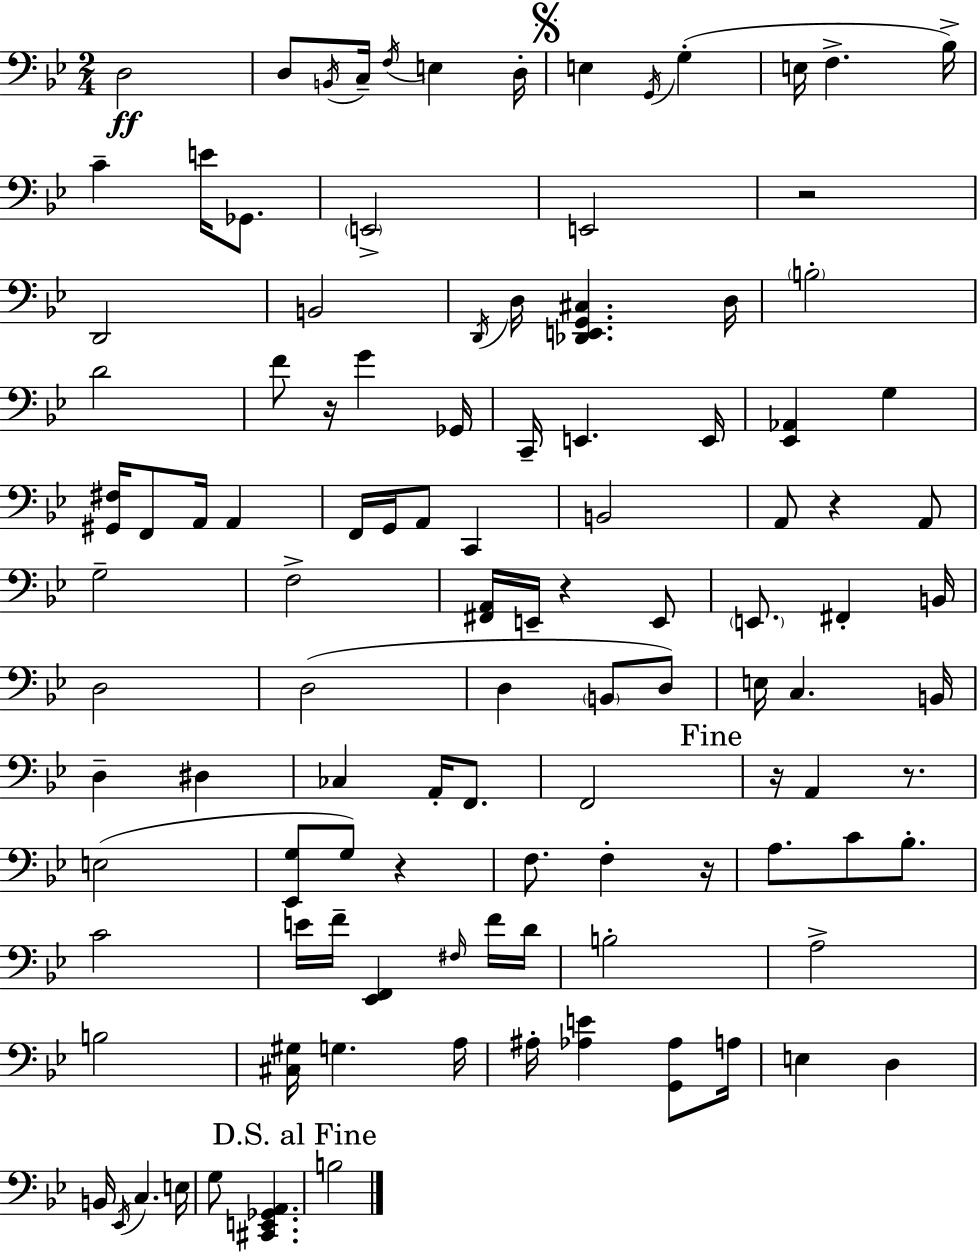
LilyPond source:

{
  \clef bass
  \numericTimeSignature
  \time 2/4
  \key g \minor
  d2\ff | d8 \acciaccatura { b,16 } c16-- \acciaccatura { f16 } e4 d16-. | \mark \markup { \musicglyph "scripts.segno" } e4 \acciaccatura { g,16 }( g4-. | e16 f4.-> bes16->) | \break c'4-- e'16 ges,8. | \parenthesize e,2-> | e,2 | r2 | \break d,2 | b,2 | \acciaccatura { d,16 } d16 <des, e, g, cis>4. d16 | \parenthesize b2-. | \break d'2 | f'8 r16 g'4 ges,16 | c,16-- e,4. e,16 | <ees, aes,>4 g4 | \break <gis, fis>16 f,8 a,16 a,4 | f,16 g,16 a,8 c,4 | b,2 | a,8 r4 a,8 | \break g2-- | f2-> | <fis, a,>16 e,16-- r4 e,8 | \parenthesize e,8. fis,4-. b,16 | \break d2 | d2( | d4 \parenthesize b,8 d8) | e16 c4. b,16 | \break d4-- dis4 | ces4 a,16-. f,8. | f,2 | \once \override Score.RehearsalMark.break-visibility = #begin-of-line-invisible \once \override Score.RehearsalMark.self-alignment-X = #RIGHT \mark "Fine" r16 a,4 r8. | \break e2( | <ees, g>8 g8) r4 | f8. f4-. r16 | a8. c'8 bes8.-. | \break c'2 | e'16 f'16-- <ees, f,>4 \grace { fis16 } f'16 d'16 | b2-. | a2-> | \break b2 | <cis gis>16 g4. a16 | ais16-. <aes e'>4 <g, aes>8 a16 | e4 d4 | \break b,16 \acciaccatura { ees,16 } c4. e16 | g8 <cis, e, ges, a,>4. | b2 | \once \override Score.RehearsalMark.break-visibility = #begin-of-line-invisible \once \override Score.RehearsalMark.self-alignment-X = #RIGHT \mark "D.S. al Fine" \bar "|."
}